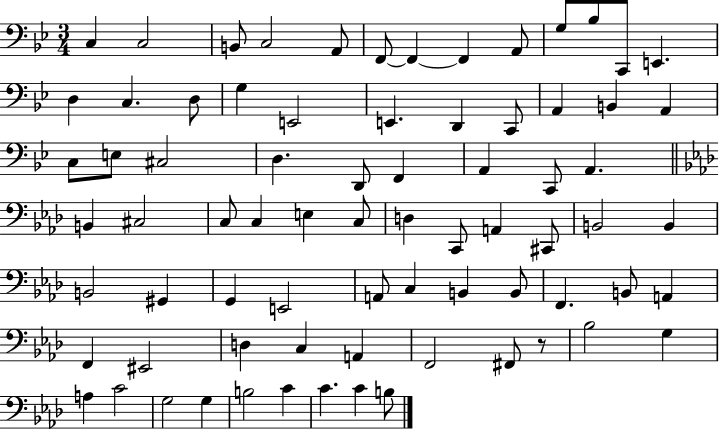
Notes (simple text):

C3/q C3/h B2/e C3/h A2/e F2/e F2/q F2/q A2/e G3/e Bb3/e C2/e E2/q. D3/q C3/q. D3/e G3/q E2/h E2/q. D2/q C2/e A2/q B2/q A2/q C3/e E3/e C#3/h D3/q. D2/e F2/q A2/q C2/e A2/q. B2/q C#3/h C3/e C3/q E3/q C3/e D3/q C2/e A2/q C#2/e B2/h B2/q B2/h G#2/q G2/q E2/h A2/e C3/q B2/q B2/e F2/q. B2/e A2/q F2/q E#2/h D3/q C3/q A2/q F2/h F#2/e R/e Bb3/h G3/q A3/q C4/h G3/h G3/q B3/h C4/q C4/q. C4/q B3/e